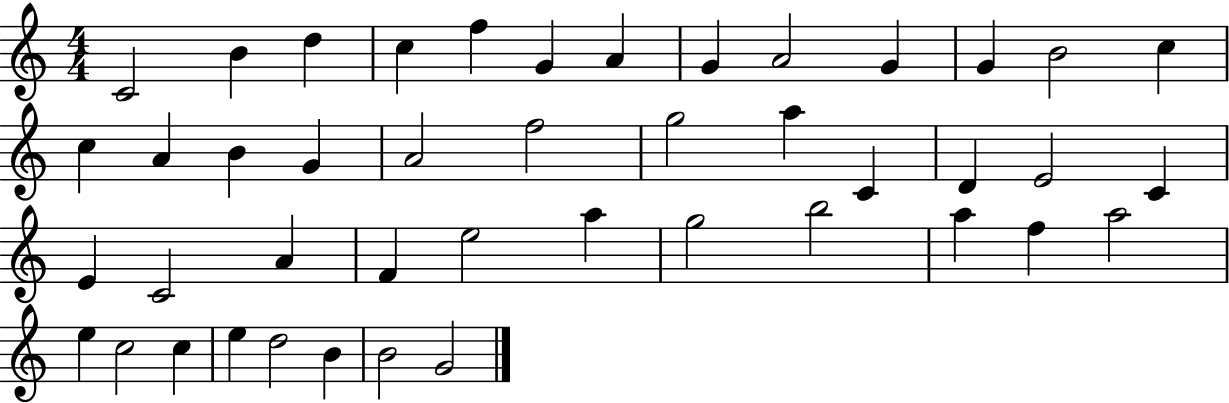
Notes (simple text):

C4/h B4/q D5/q C5/q F5/q G4/q A4/q G4/q A4/h G4/q G4/q B4/h C5/q C5/q A4/q B4/q G4/q A4/h F5/h G5/h A5/q C4/q D4/q E4/h C4/q E4/q C4/h A4/q F4/q E5/h A5/q G5/h B5/h A5/q F5/q A5/h E5/q C5/h C5/q E5/q D5/h B4/q B4/h G4/h